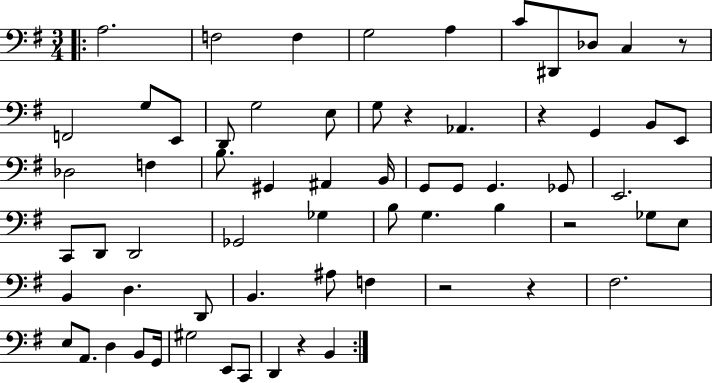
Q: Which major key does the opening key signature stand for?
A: G major